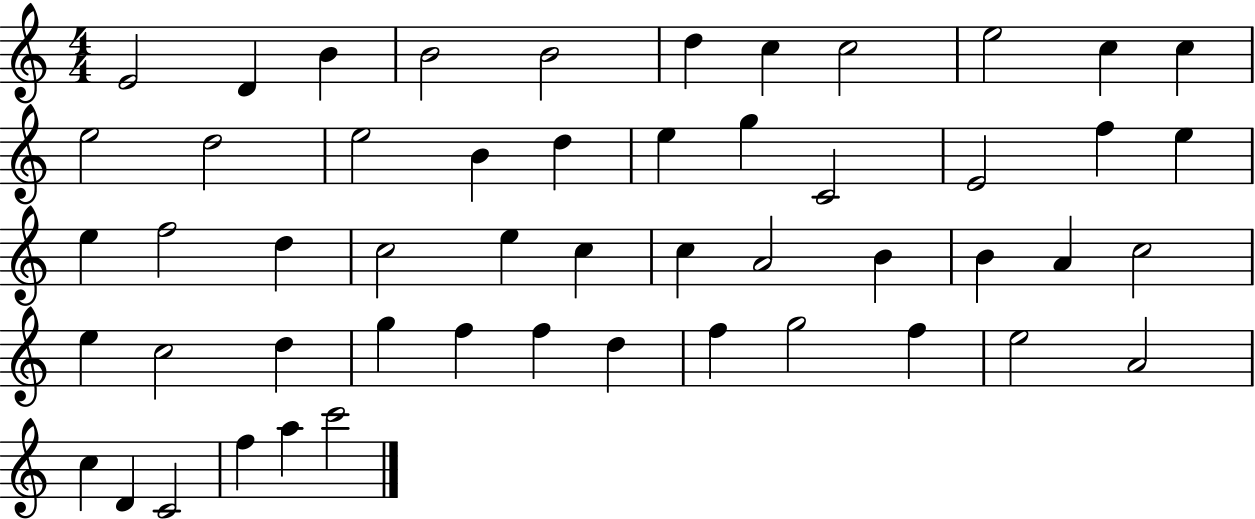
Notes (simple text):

E4/h D4/q B4/q B4/h B4/h D5/q C5/q C5/h E5/h C5/q C5/q E5/h D5/h E5/h B4/q D5/q E5/q G5/q C4/h E4/h F5/q E5/q E5/q F5/h D5/q C5/h E5/q C5/q C5/q A4/h B4/q B4/q A4/q C5/h E5/q C5/h D5/q G5/q F5/q F5/q D5/q F5/q G5/h F5/q E5/h A4/h C5/q D4/q C4/h F5/q A5/q C6/h